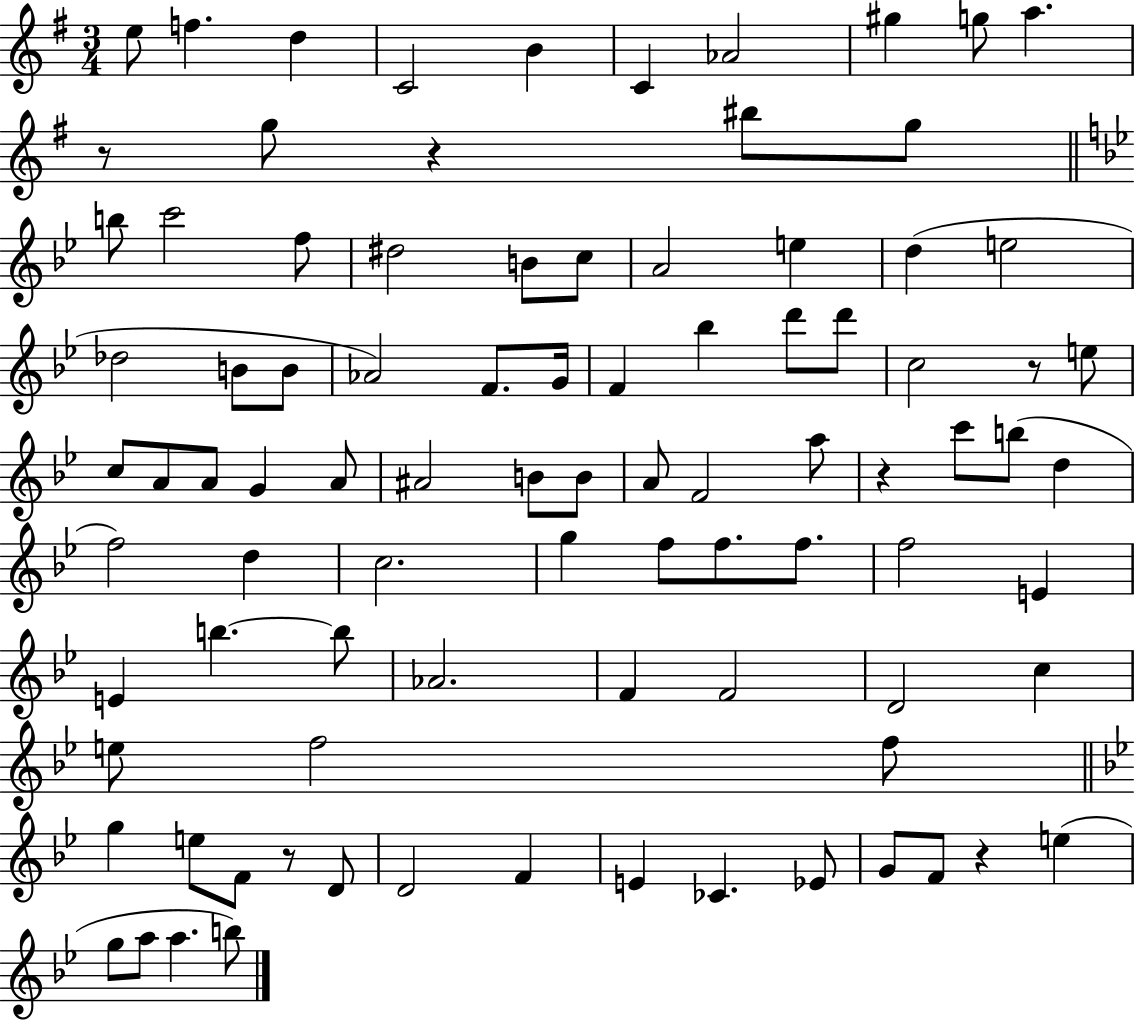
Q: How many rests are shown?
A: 6